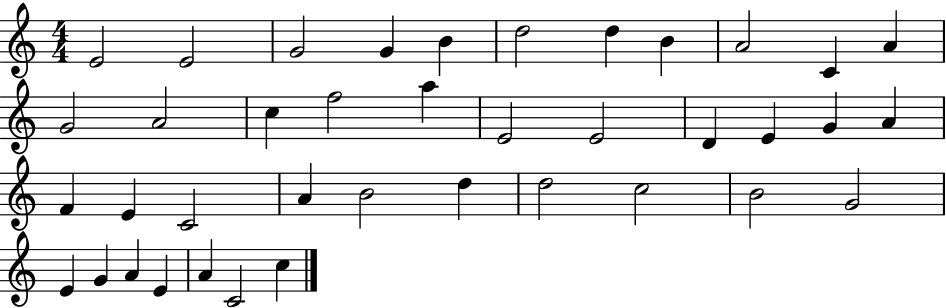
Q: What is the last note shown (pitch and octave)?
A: C5